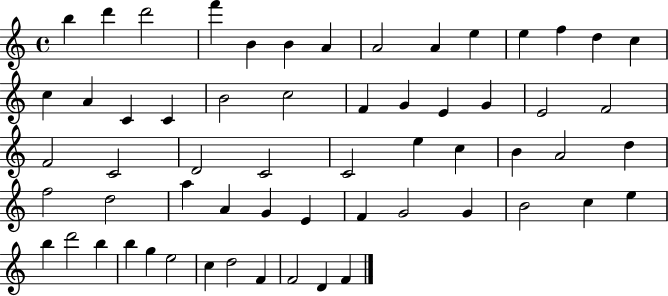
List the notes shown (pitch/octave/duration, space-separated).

B5/q D6/q D6/h F6/q B4/q B4/q A4/q A4/h A4/q E5/q E5/q F5/q D5/q C5/q C5/q A4/q C4/q C4/q B4/h C5/h F4/q G4/q E4/q G4/q E4/h F4/h F4/h C4/h D4/h C4/h C4/h E5/q C5/q B4/q A4/h D5/q F5/h D5/h A5/q A4/q G4/q E4/q F4/q G4/h G4/q B4/h C5/q E5/q B5/q D6/h B5/q B5/q G5/q E5/h C5/q D5/h F4/q F4/h D4/q F4/q